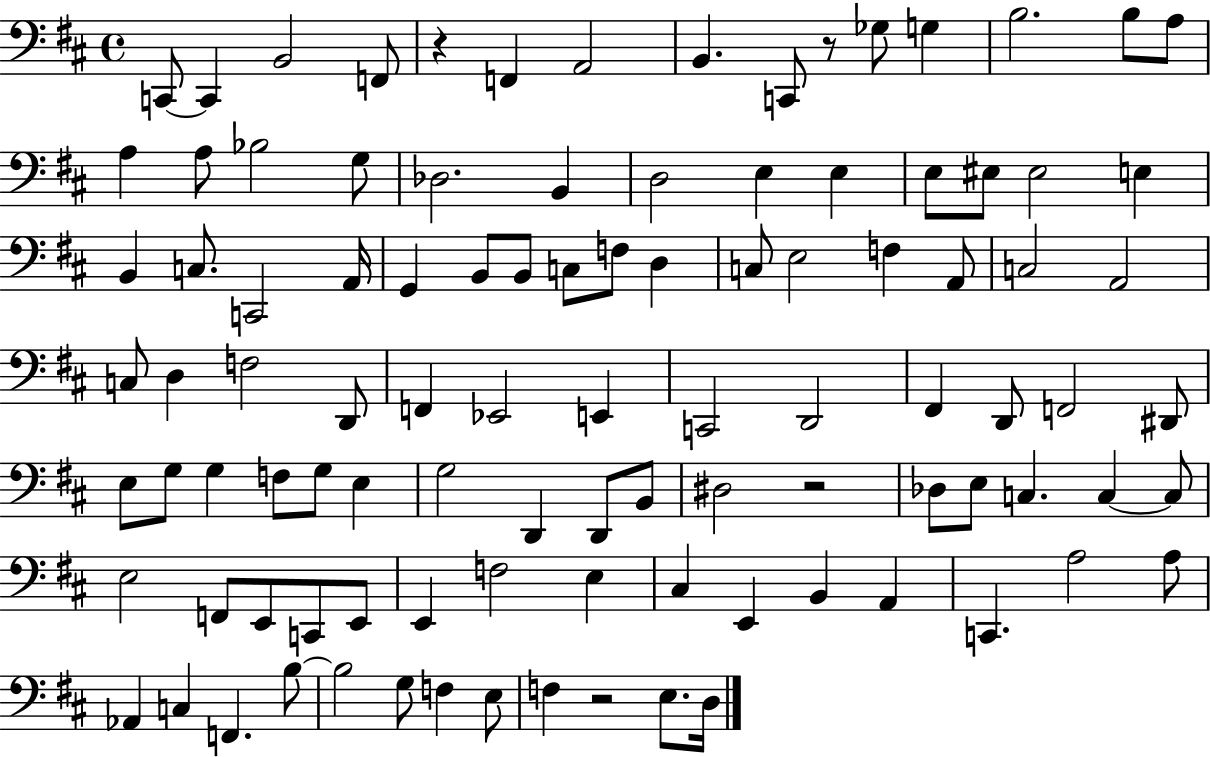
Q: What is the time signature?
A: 4/4